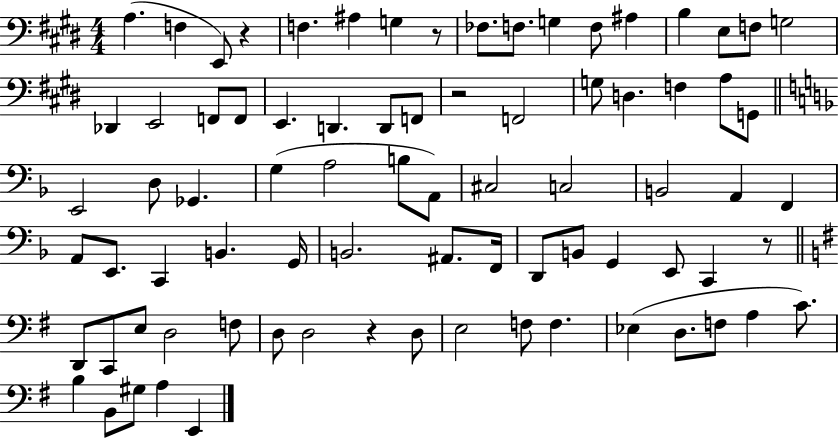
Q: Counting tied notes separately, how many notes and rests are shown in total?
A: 80